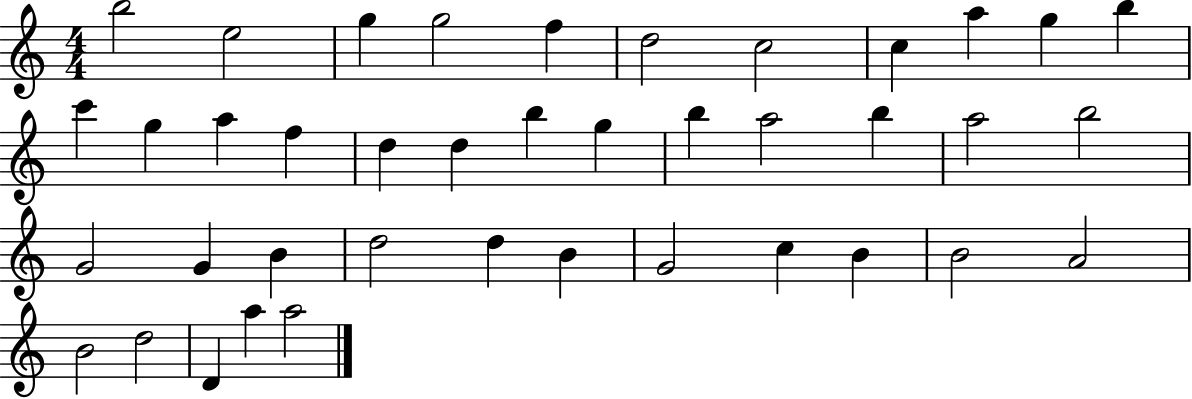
X:1
T:
M:4/4
L:1/8
K:C
b4 e4 | g2 g4 f2 | d4 c4 | c2 a2 g2 b2 |
c'2 g2 a2 f2 | d2 d2 b2 g2 | b2 a4 b2 | a4 b4 |
G4 G2 B2 | d4 d2 B2 | G4 c2 B2 | B4 A4 |
B4 d4 | D2 a2 a4 |]